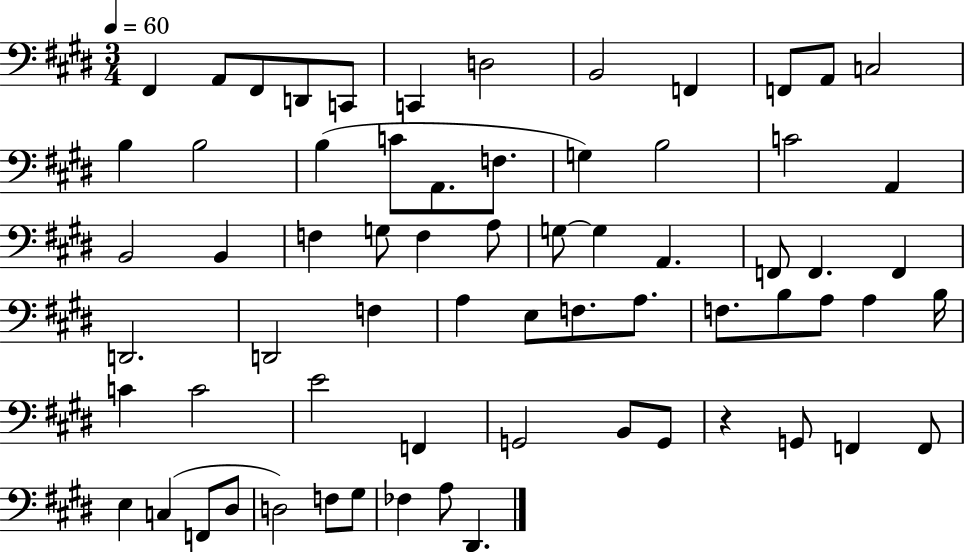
X:1
T:
M:3/4
L:1/8
Q:1/4=60
K:E clef=bass
F,,2 A,, F,, =D,, =C,, | =C,,2 =D,4 | B,,4 =F,,2 | =F,, A,, =C,4 |
B,2 B,4 | (B,2 =C A,,3/2 =F,3/2 | =G,2) B,4 | =C4 A,,2 |
B,,4 B,,2 | =F,2 =G, =F,2 A, | =G,- =G,2 A,,3 | =F,, =F,,3 =F,,2 |
=D,,6 | =D,,4 =F,2 | A,2 E, =F,3/2 A,3/2 | =F,3/2 B, A, A,2 B,/2 |
=C2 =C4 | E4 =F,,2 | =G,,4 B,, =G,, | z2 =G,, =F,,2 =F,, |
E,2 (=C,2 =F,, D, | =D,4) =F, G, | _F,2 A, D,,3 |]